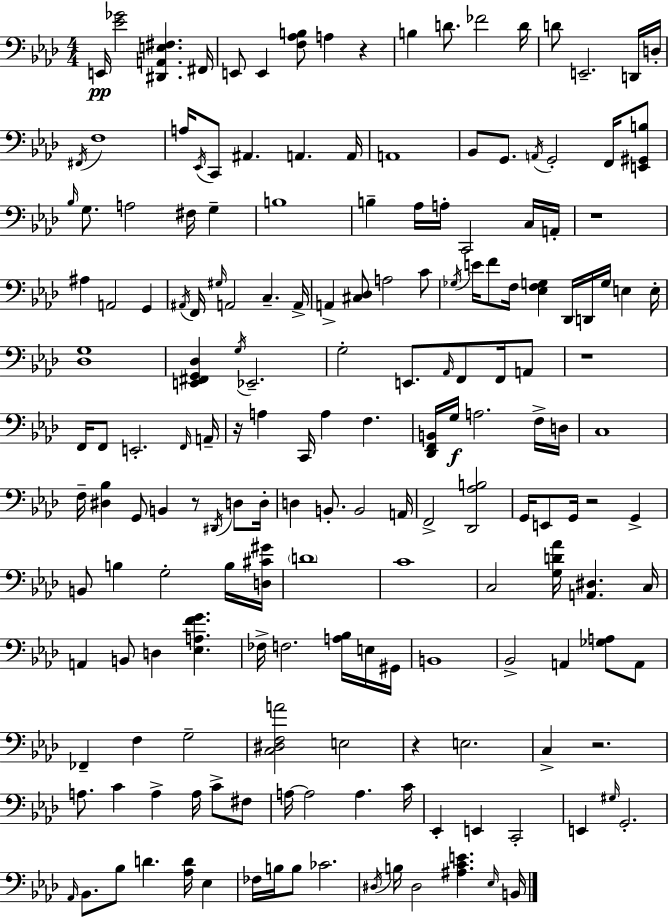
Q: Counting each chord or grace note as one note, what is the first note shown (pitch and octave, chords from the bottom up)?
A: E2